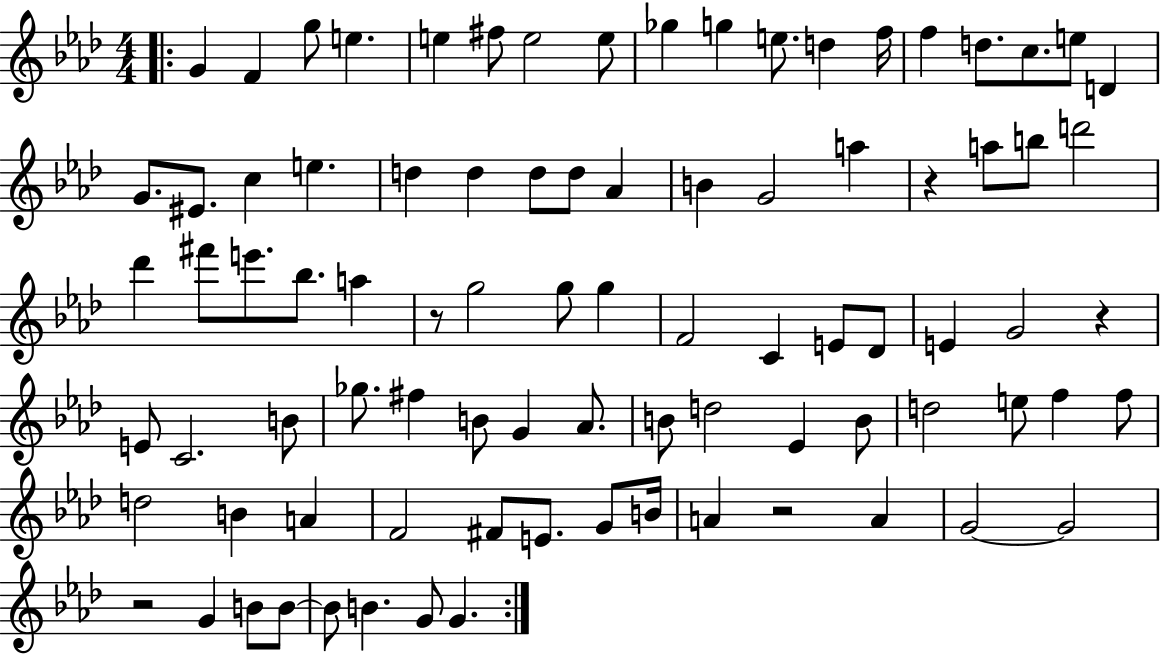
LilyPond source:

{
  \clef treble
  \numericTimeSignature
  \time 4/4
  \key aes \major
  \repeat volta 2 { \bar ".|:" g'4 f'4 g''8 e''4. | e''4 fis''8 e''2 e''8 | ges''4 g''4 e''8. d''4 f''16 | f''4 d''8. c''8. e''8 d'4 | \break g'8. eis'8. c''4 e''4. | d''4 d''4 d''8 d''8 aes'4 | b'4 g'2 a''4 | r4 a''8 b''8 d'''2 | \break des'''4 fis'''8 e'''8. bes''8. a''4 | r8 g''2 g''8 g''4 | f'2 c'4 e'8 des'8 | e'4 g'2 r4 | \break e'8 c'2. b'8 | ges''8. fis''4 b'8 g'4 aes'8. | b'8 d''2 ees'4 b'8 | d''2 e''8 f''4 f''8 | \break d''2 b'4 a'4 | f'2 fis'8 e'8. g'8 b'16 | a'4 r2 a'4 | g'2~ g'2 | \break r2 g'4 b'8 b'8~ | b'8 b'4. g'8 g'4. | }
}